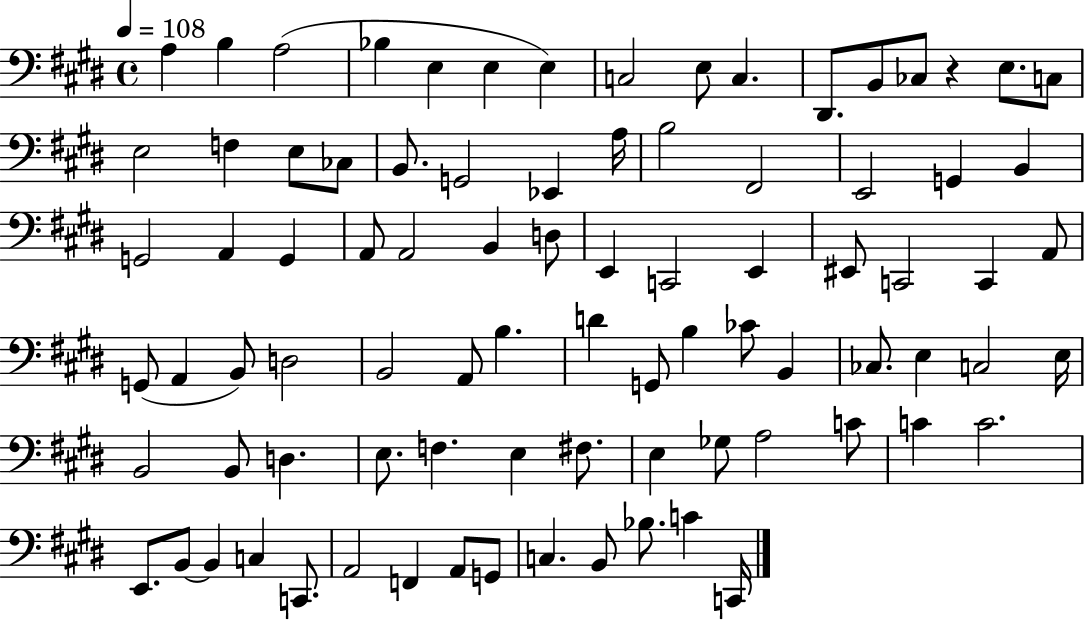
A3/q B3/q A3/h Bb3/q E3/q E3/q E3/q C3/h E3/e C3/q. D#2/e. B2/e Cb3/e R/q E3/e. C3/e E3/h F3/q E3/e Cb3/e B2/e. G2/h Eb2/q A3/s B3/h F#2/h E2/h G2/q B2/q G2/h A2/q G2/q A2/e A2/h B2/q D3/e E2/q C2/h E2/q E#2/e C2/h C2/q A2/e G2/e A2/q B2/e D3/h B2/h A2/e B3/q. D4/q G2/e B3/q Cb4/e B2/q Cb3/e. E3/q C3/h E3/s B2/h B2/e D3/q. E3/e. F3/q. E3/q F#3/e. E3/q Gb3/e A3/h C4/e C4/q C4/h. E2/e. B2/e B2/q C3/q C2/e. A2/h F2/q A2/e G2/e C3/q. B2/e Bb3/e. C4/q C2/s